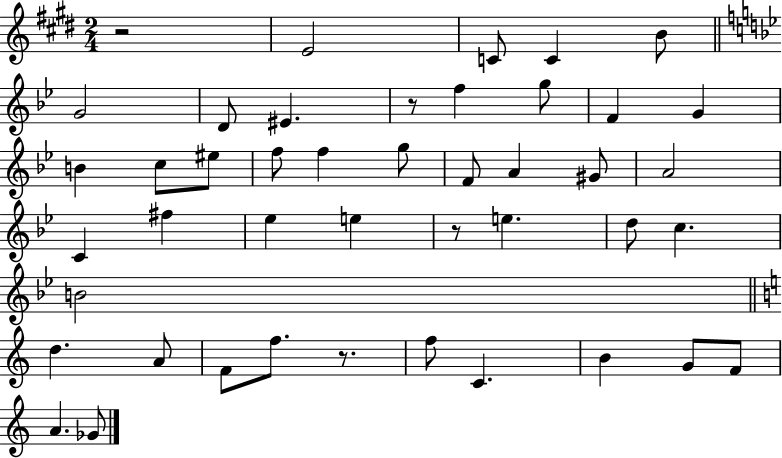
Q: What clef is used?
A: treble